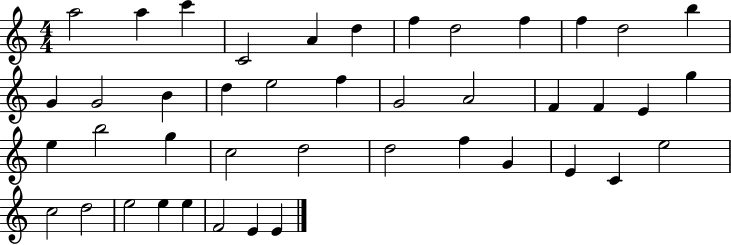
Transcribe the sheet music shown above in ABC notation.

X:1
T:
M:4/4
L:1/8
K:C
a4 a2 c'2 | C4 A2 d2 | f2 d4 f2 | f2 d4 b2 |
G2 G4 B2 | d2 e4 f2 | G4 A4 | F2 F2 E2 g2 |
e2 b4 g2 | c4 d4 | d4 f2 G2 | E2 C2 e4 |
c4 d4 | e4 e2 e2 | F4 E2 E2 |]